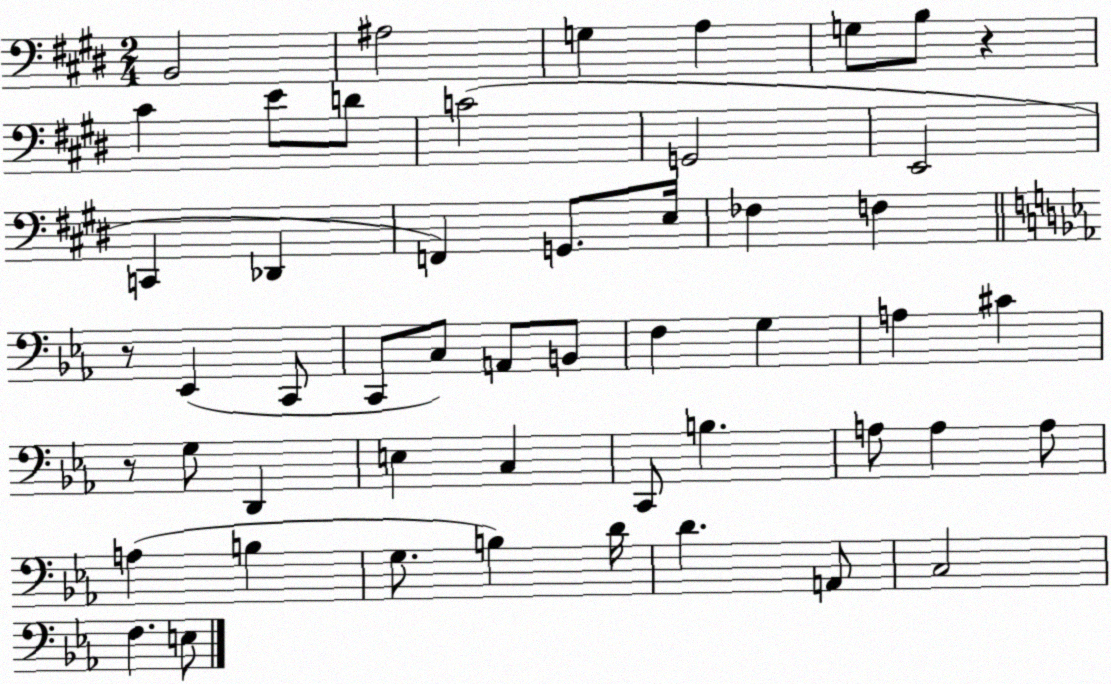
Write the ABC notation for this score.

X:1
T:
M:2/4
L:1/8
K:E clef=bass
B,,4 | ^A,4 | =G,2 A,2 | =G, B, z2 |
C2 E =D | (=C4 | =G,,4 | E,,4 |
=C,,2 _D,,2 | =F,,2) =G,,3/2 E,/2 | _F,2 =F,2 ||
K:Eb clef=bass
z (E,,2 C,, | C,, C,) =A,, =B,, | F,2 G,2 | =A,2 ^C2 |
z G, D,,2 | =E,2 C,2 | C,, =B,3 | =A, =A,2 =A, |
(=A,2 =B,2 | G,3/2 =B,2) D/2 | D3 =A,, | C,4 |
F,3 =E, |]